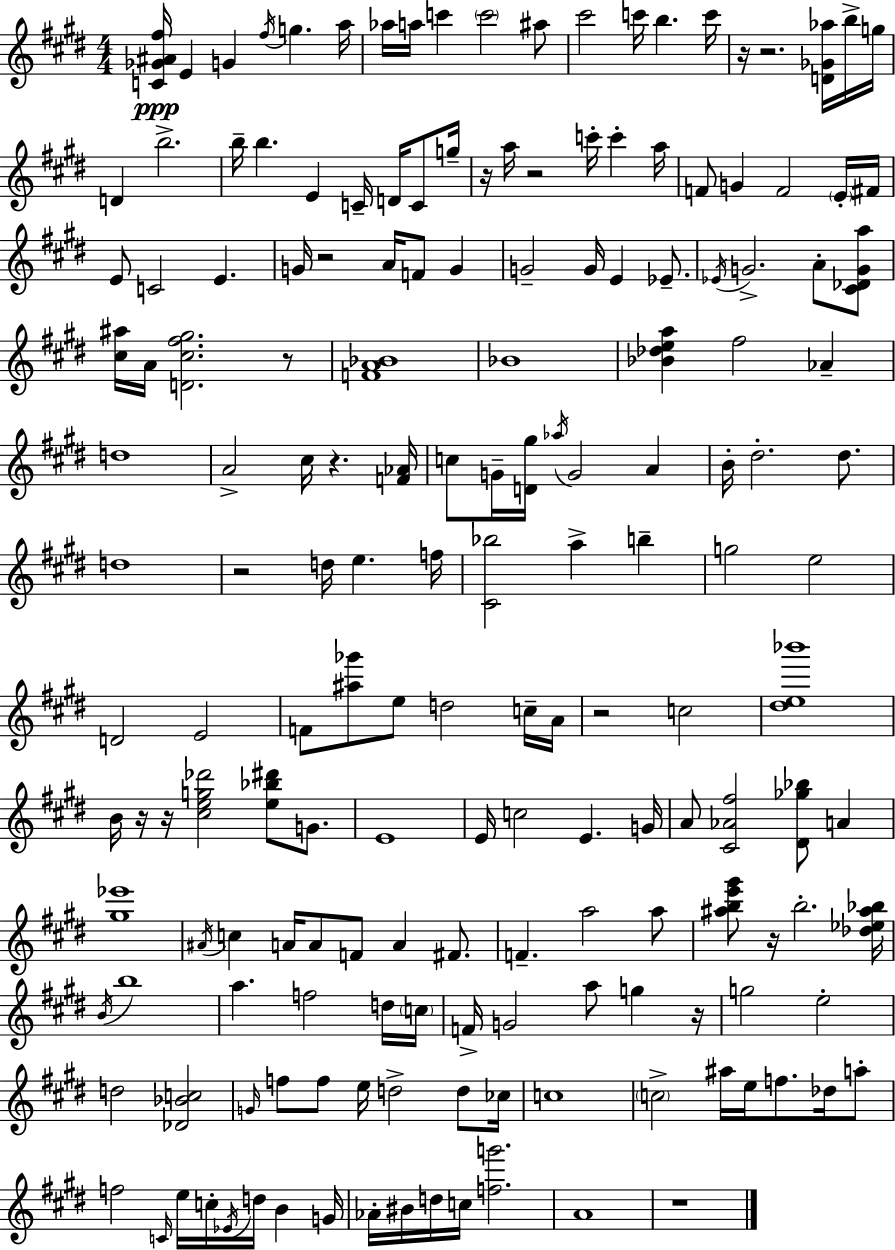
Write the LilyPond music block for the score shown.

{
  \clef treble
  \numericTimeSignature
  \time 4/4
  \key e \major
  <c' ges' ais' fis''>16\ppp e'4 g'4 \acciaccatura { fis''16 } g''4. a''16 | aes''16 a''16 c'''4 \parenthesize c'''2 ais''8 | cis'''2 c'''16 b''4. c'''16 | r16 r2. <d' ges' aes''>16 b''16-> g''16 | \break d'4 b''2.-> | b''16-- b''4. e'4 c'16-- d'16 c'8 g''16-- | r16 a''16 r2 c'''16-. c'''4-. a''16 | f'8 g'4 f'2 \parenthesize e'16-. fis'16 | \break e'8 c'2 e'4. | g'16 r2 a'16 f'8 g'4 | g'2-- g'16 e'4 ees'8.-- | \acciaccatura { ees'16 } g'2.-> a'8-. <cis' des' g' a''>8 | \break <cis'' ais''>16 a'16 <d' cis'' fis'' gis''>2. r8 | <f' a' bes'>1 | bes'1 | <bes' des'' e'' a''>4 fis''2 aes'4-- | \break d''1 | a'2-> cis''16 r4. <f' aes'>16 | c''8 g'16-- <d' gis''>16 \acciaccatura { aes''16 } g'2 a'4 | b'16-. dis''2.-. dis''8. | \break d''1 | r2 d''16 e''4. f''16 | <cis' bes''>2 a''4-> b''4-- | g''2 e''2 | \break d'2 e'2 | f'8 <ais'' ges'''>8 e''8 d''2 c''16-- a'16 | r2 c''2 | <dis'' e'' bes'''>1 | \break b'16 r16 r16 <cis'' e'' g'' des'''>2 <e'' bes'' dis'''>8 g'8. | e'1 | e'16 c''2 e'4. g'16 | a'8 <cis' aes' fis''>2 <dis' ges'' bes''>8 a'4 | \break <gis'' ees'''>1 | \acciaccatura { ais'16 } c''4 a'16 a'8 f'8 a'4 fis'8. | f'4.-- a''2 a''8 | <ais'' b'' e''' gis'''>8 r16 b''2.-. <des'' ees'' ais'' bes''>16 | \break \acciaccatura { b'16 } b''1 | a''4. f''2 d''16 \parenthesize c''16 | f'16-> g'2 a''8 g''4 r16 | g''2 e''2-. | \break d''2 <des' bes' c''>2 | \grace { g'16 } f''8 f''8 e''16 d''2-> d''8 ces''16 | c''1 | \parenthesize c''2-> ais''16 e''16 f''8. des''16 a''8-. | \break f''2 \grace { c'16 } e''16 c''16-. \acciaccatura { ees'16 } d''16 b'4 g'16 | aes'16-. bis'16 d''16 c''16 <f'' g'''>2. | a'1 | r1 | \break \bar "|."
}